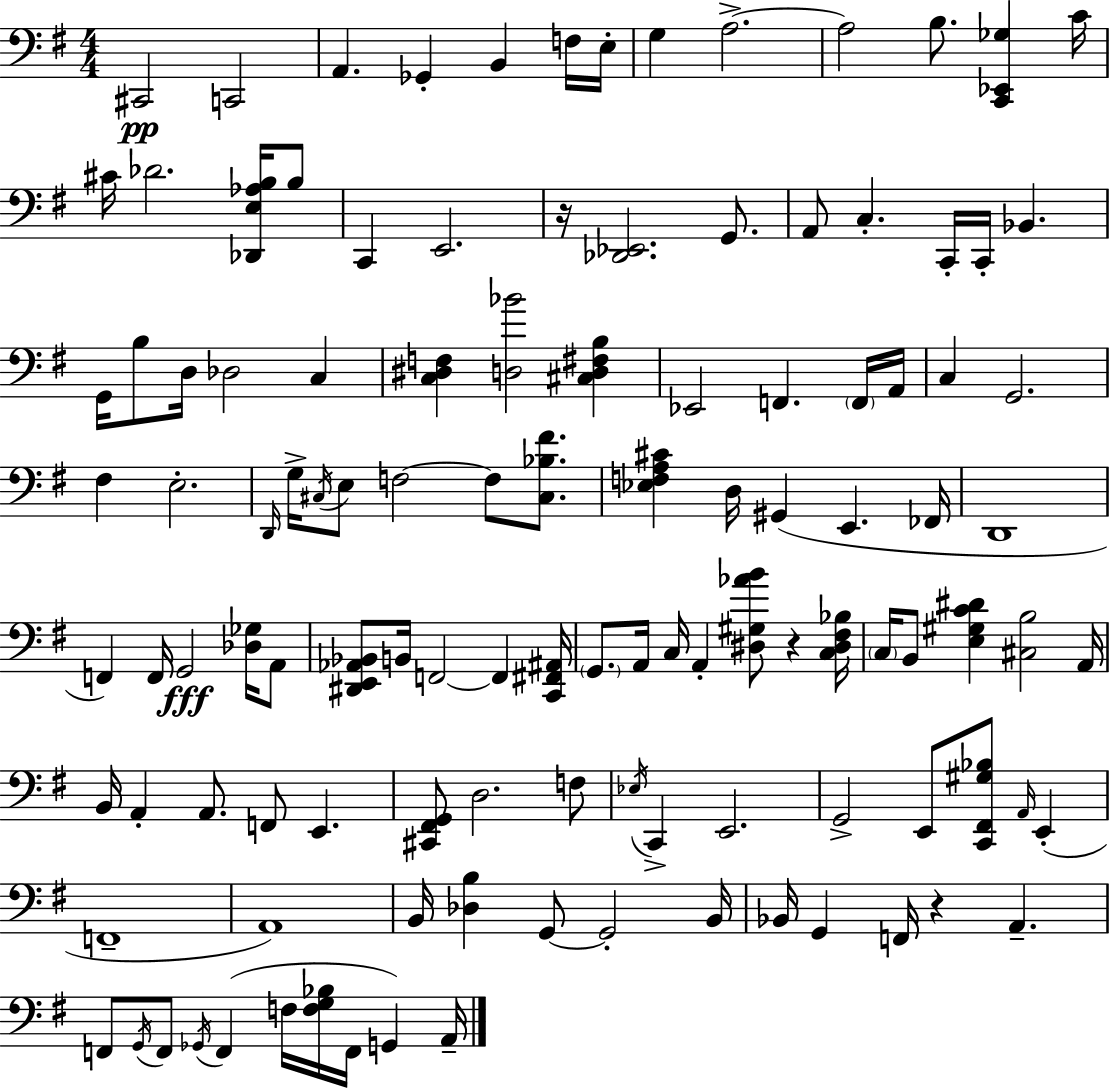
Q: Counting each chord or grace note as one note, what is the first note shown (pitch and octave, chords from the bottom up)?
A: C#2